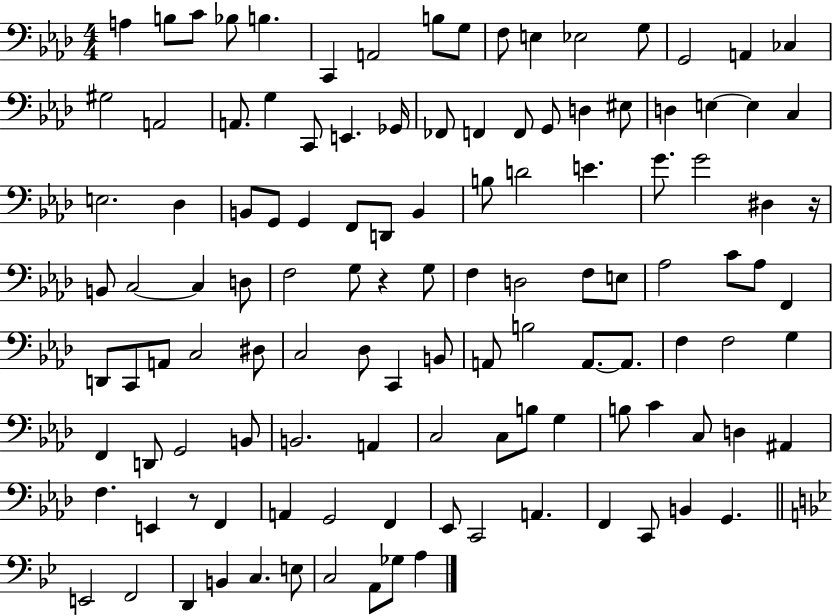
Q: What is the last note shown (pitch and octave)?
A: A3